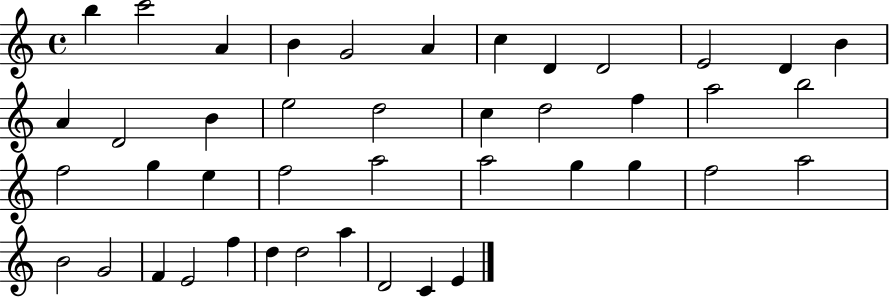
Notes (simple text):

B5/q C6/h A4/q B4/q G4/h A4/q C5/q D4/q D4/h E4/h D4/q B4/q A4/q D4/h B4/q E5/h D5/h C5/q D5/h F5/q A5/h B5/h F5/h G5/q E5/q F5/h A5/h A5/h G5/q G5/q F5/h A5/h B4/h G4/h F4/q E4/h F5/q D5/q D5/h A5/q D4/h C4/q E4/q